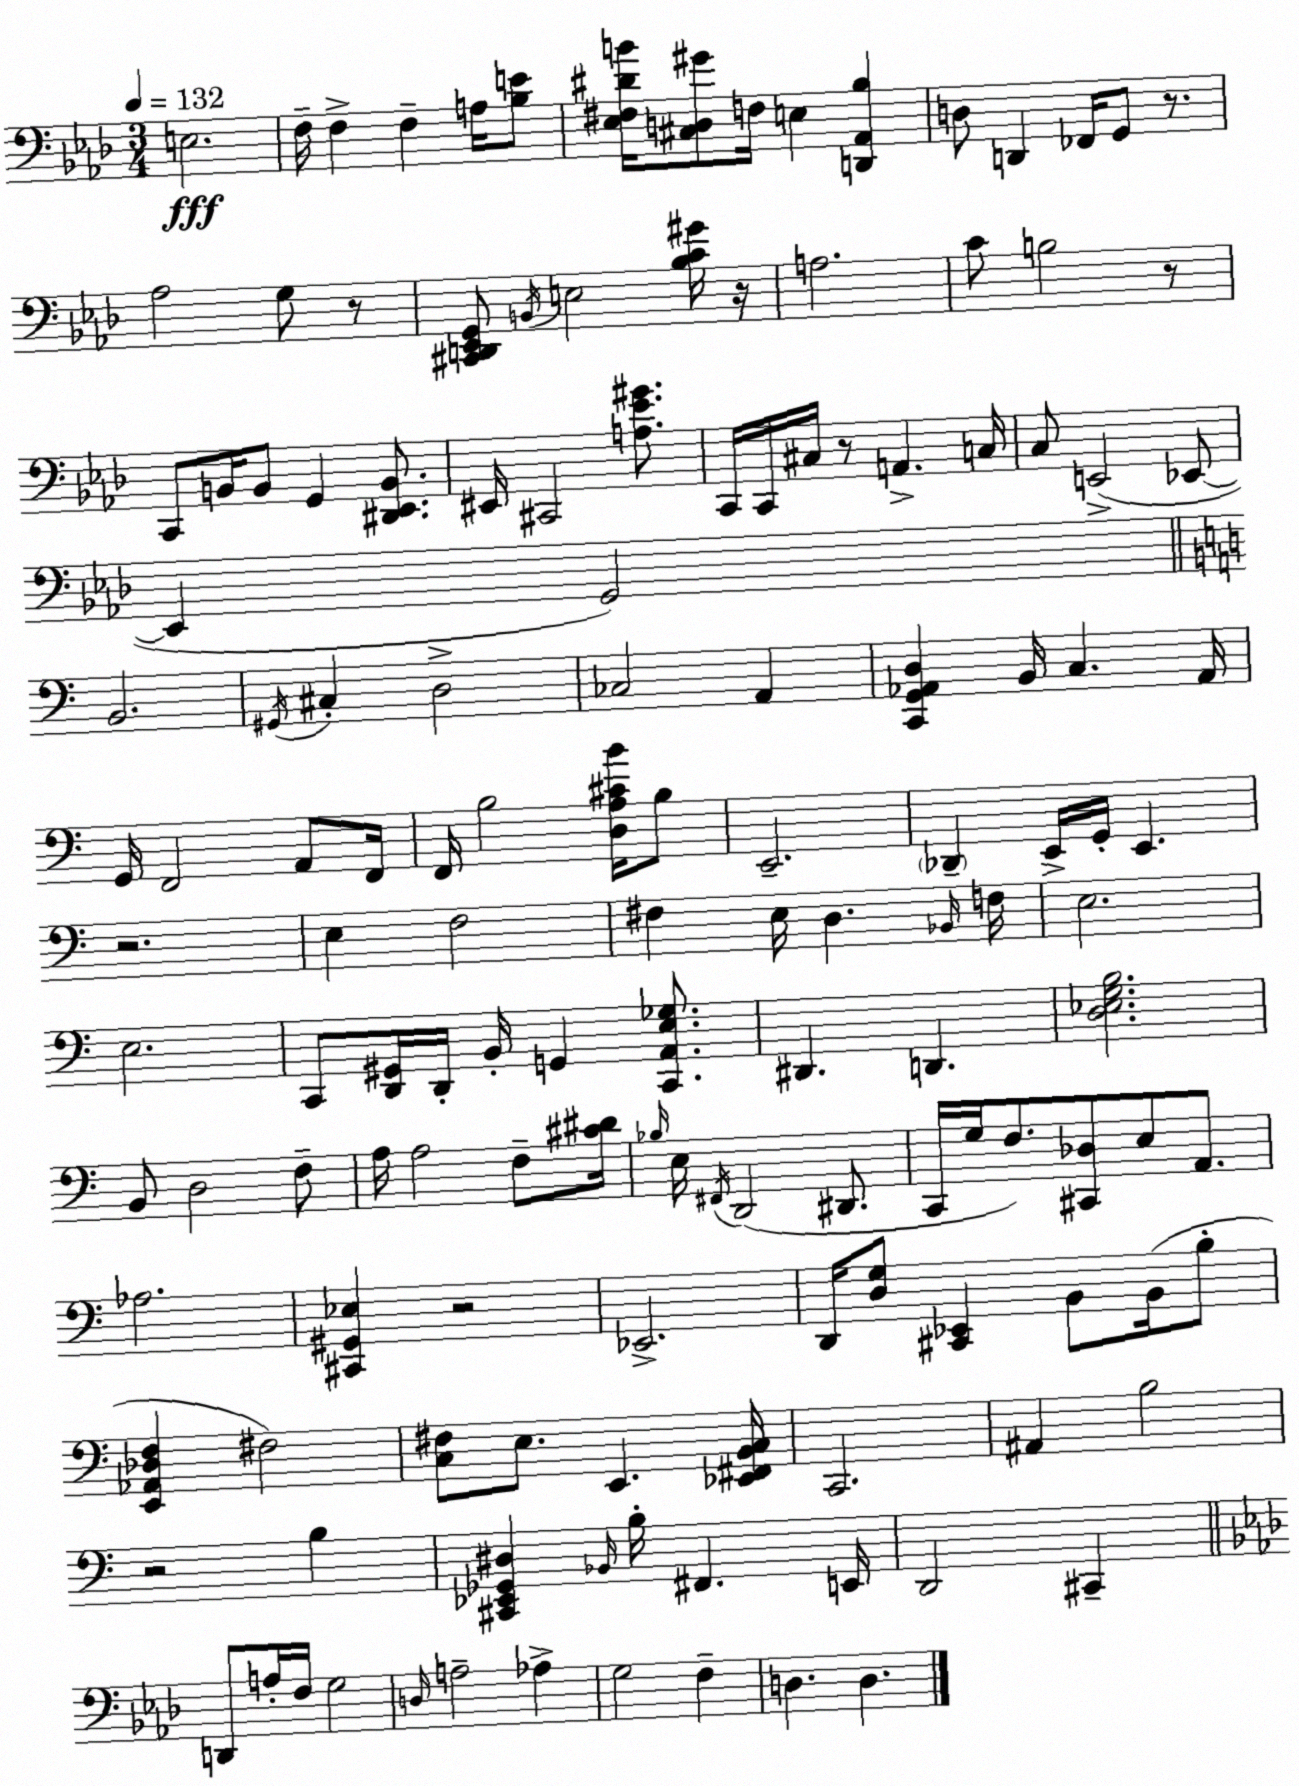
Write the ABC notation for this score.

X:1
T:
M:3/4
L:1/8
Q:1/4=132
K:Ab clef=bass
!fff!=E,6 | !tenuto!F,/2 !accent!F,2 !tenuto!F,2 =A,/2 [B,=E] | [E,^F,^D=B]/2 [^C,=D,^G] =F,/2 =E,2 [=D,,A,,_B,]2 | =D, =D,,2 _F,,/2 G,, z3/2 |
A,4 G, z | [^C,,=D,,E,,G,,] {/=B,,/2} =E,4 [_B,=C^G]/2 z/2 | =A,6 | C =B,4 z |
C,, =B,,/2 =B,, G,,2 [^D,,E,,=B,,]3/2 | ^E,,/2 ^C,,4 [=A,_E^G]3/2 | C,,/2 C,,/2 ^C,/2 z !accent!=A,,3 =C,/2 | C, (!accent!=E,,4 _E,,- |
E,,2 G,,4) ||
K:C clef=bass
B,,6 | {/^G,,/2} .^C,2 !accent!D,4 | _C,4 A,,2 | [C,,G,,_A,,D,]2 B,,/2 C,3 _A,,/2 |
G,,/2 F,,4 A,, F,,/2 | F,,/2 B,4 [D,A,^CB]/2 B, | !tenuto!E,,6 | !tenuto!_D,,2 !accent!E,,/2 .G,,/2 E,,3 |
z6 | E,2 F,4 | ^F,2 E,/2 D,3 {_B,,/2} =F,/2 | E,6 |
E,6 | C,, [D,,^G,,]/2 .D,,/2 .B,,/2 =G,,2 [C,,A,,E,_G,]3/2 | ^D,,3 =D,,3 | [D,_E,G,B,]6 |
B,, D,4 !tenuto!F, | A,/2 A,4 !tenuto!F, [^C^D]/2 | {_B,/2} E,/2 {/^F,,/2} (D,,4 ^D,,3/2 | C,,/2 G,/2 F,3/2) [^C,,_D,] E, A,,3/2 |
_A,6 | [^C,,^G,,_E,]2 z4 | !accent!_E,,6 | D,,/2 [D,G,] [^C,,_E,,]2 B,, (B,,/2 .B, |
[E,,_A,,_D,F,]2 ^F,4) | [C,^F,] E,3/2 E,,3 [_E,,^F,,B,,C,]/2 | C,,6 | ^A,,2 B,4 |
z4 B,2 | [^C,,_E,,_G,,^D,]2 {_B,,/2} .=B,/2 ^F,,3 =E,,/2 | D,,4 !tenuto!^C,,2 ||
K:Fm clef=bass
=D,, .=A,/2 F,/2 G,4 | {=D,/2} !tenuto!=A,4 !accent!_A,2 | G,4 !tenuto!F,2 | =D,3 =D,3 |]